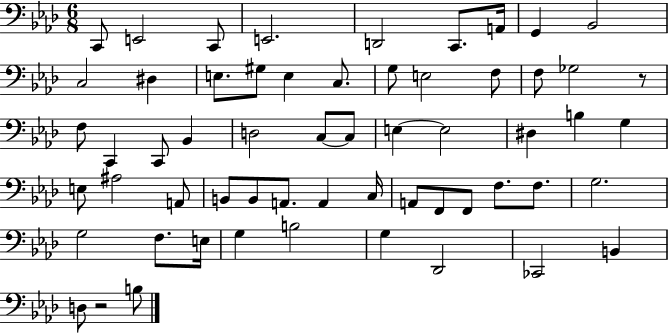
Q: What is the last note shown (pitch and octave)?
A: B3